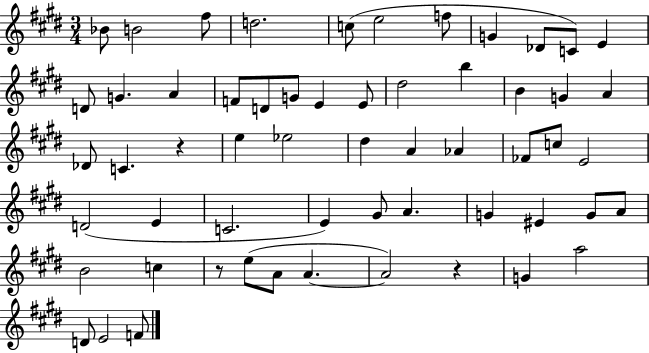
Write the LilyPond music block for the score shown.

{
  \clef treble
  \numericTimeSignature
  \time 3/4
  \key e \major
  bes'8 b'2 fis''8 | d''2. | c''8( e''2 f''8 | g'4 des'8 c'8) e'4 | \break d'8 g'4. a'4 | f'8 d'8 g'8 e'4 e'8 | dis''2 b''4 | b'4 g'4 a'4 | \break des'8 c'4. r4 | e''4 ees''2 | dis''4 a'4 aes'4 | fes'8 c''8 e'2 | \break d'2( e'4 | c'2. | e'4) gis'8 a'4. | g'4 eis'4 g'8 a'8 | \break b'2 c''4 | r8 e''8( a'8 a'4.~ | a'2) r4 | g'4 a''2 | \break d'8 e'2 f'8 | \bar "|."
}